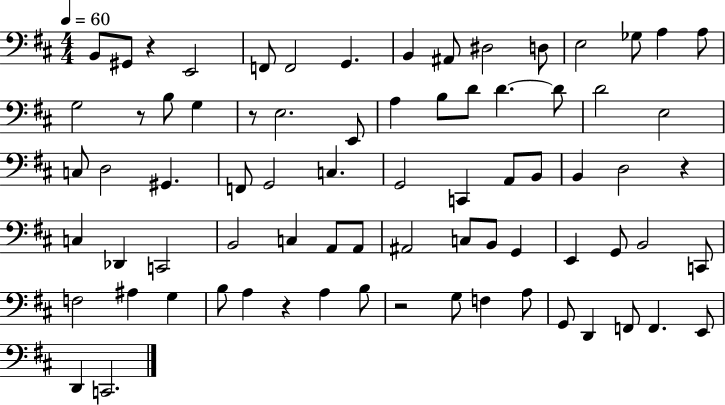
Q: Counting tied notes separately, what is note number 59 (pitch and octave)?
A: A3